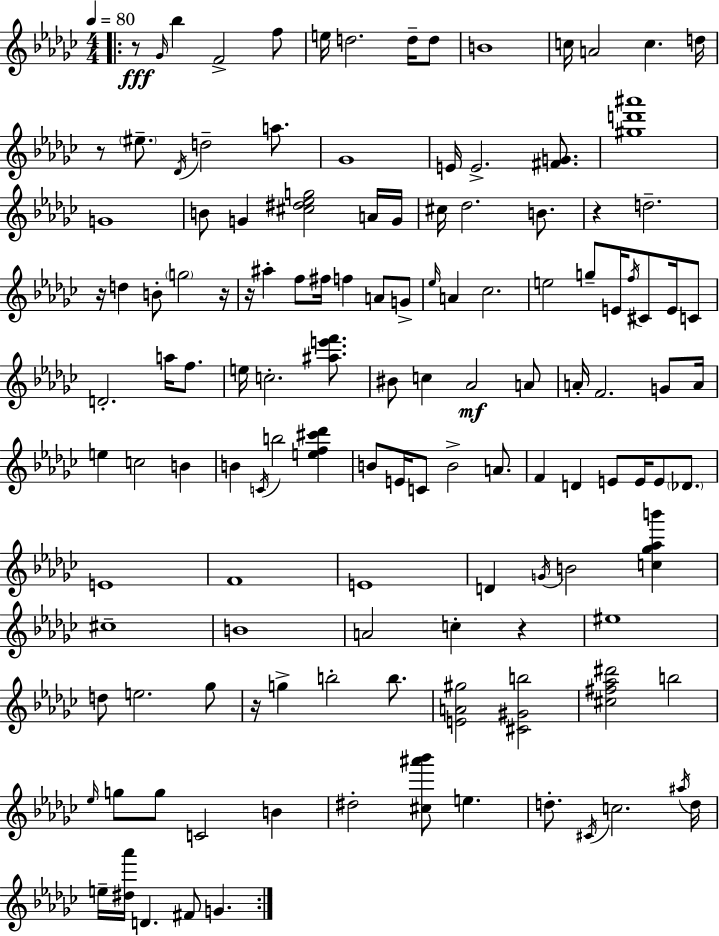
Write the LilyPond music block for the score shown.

{
  \clef treble
  \numericTimeSignature
  \time 4/4
  \key ees \minor
  \tempo 4 = 80
  \repeat volta 2 { \bar ".|:" r8\fff \grace { ges'16 } bes''4 f'2-> f''8 | e''16 d''2. d''16-- d''8 | b'1 | c''16 a'2 c''4. d''16 | \break r8 \parenthesize eis''8.-- \acciaccatura { des'16 } d''2-- a''8. | ges'1 | e'16 e'2.-> <fis' g'>8. | <gis'' d''' ais'''>1 | \break g'1 | b'8 g'4 <cis'' dis'' ees'' g''>2 a'16 g'16 | cis''16 des''2. b'8. | r4 d''2.-- | \break r16 d''4 b'8-. \parenthesize g''2 r16 | r16 ais''4-. f''8 fis''16 f''4 a'8 g'8-> | \grace { ees''16 } a'4 ces''2. | e''2 g''8-- e'16 \acciaccatura { f''16 } cis'8 e'16 c'8 | \break d'2.-. a''16 f''8. | e''16 c''2.-. <ais'' e''' f'''>8. | bis'8 c''4 aes'2\mf a'8 | a'16-. f'2. g'8 a'16 | \break e''4 c''2 b'4 | b'4 \acciaccatura { c'16 } b''2 <e'' f'' cis''' des'''>4 | b'8 e'16 c'8 b'2-> a'8. | f'4 d'4 e'8 e'16 e'8 \parenthesize des'8. | \break e'1 | f'1 | e'1 | d'4 \acciaccatura { g'16 } b'2 <c'' ges'' aes'' b'''>4 | \break cis''1-- | b'1 | a'2 c''4-. r4 | eis''1 | \break d''8 e''2. ges''8 | r16 g''4-> b''2-. b''8. | <e' a' gis''>2 <cis' gis' b''>2 | <cis'' fis'' aes'' dis'''>2 b''2 | \break \grace { ees''16 } g''8 g''8 c'2 b'4 | dis''2-. <cis'' ais''' bes'''>8 e''4. | d''8.-. \acciaccatura { cis'16 } c''2. \acciaccatura { ais''16 } d''16 | e''16-- <dis'' aes'''>16 d'4. fis'8 g'4. | \break }
}